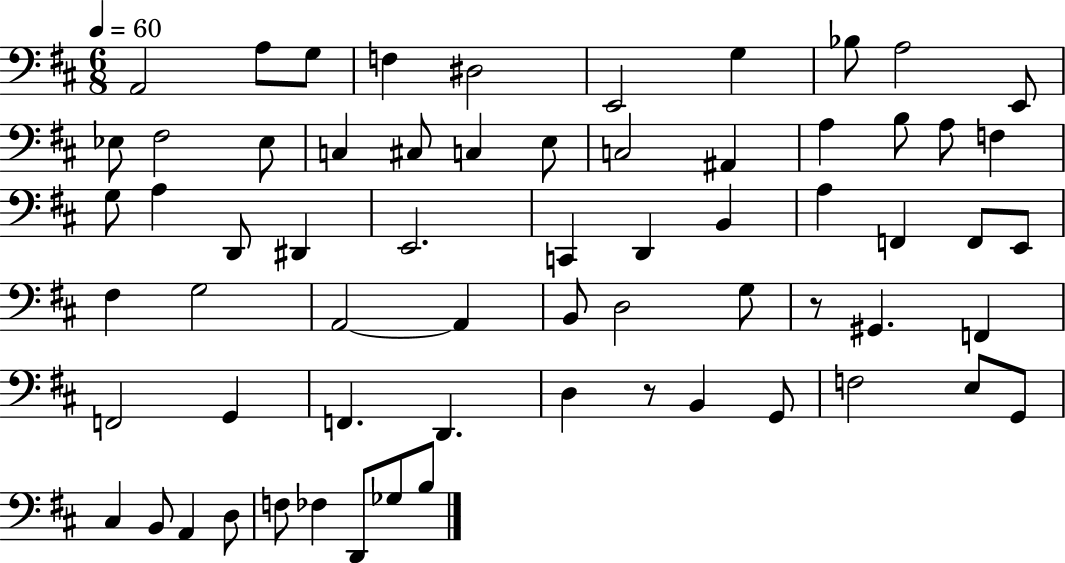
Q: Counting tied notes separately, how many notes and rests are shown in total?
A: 65